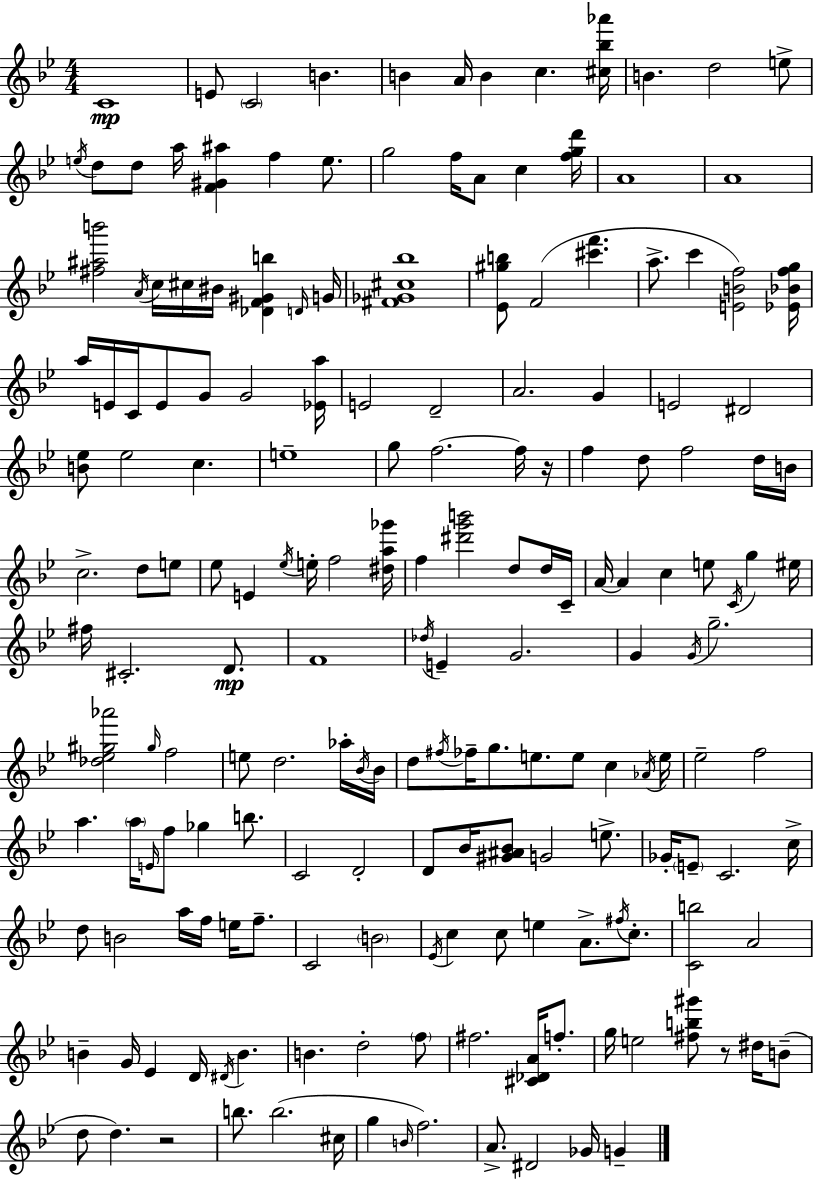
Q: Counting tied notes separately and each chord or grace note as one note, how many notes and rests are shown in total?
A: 183